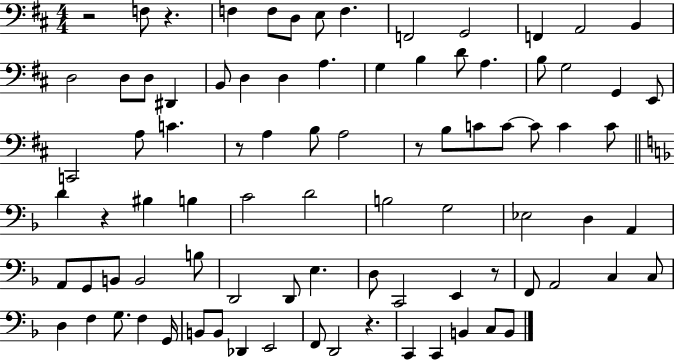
{
  \clef bass
  \numericTimeSignature
  \time 4/4
  \key d \major
  r2 f8 r4. | f4 f8 d8 e8 f4. | f,2 g,2 | f,4 a,2 b,4 | \break d2 d8 d8 dis,4 | b,8 d4 d4 a4. | g4 b4 d'8 a4. | b8 g2 g,4 e,8 | \break c,2 a8 c'4. | r8 a4 b8 a2 | r8 b8 c'8 c'8~ c'8 c'4 c'8 | \bar "||" \break \key f \major d'4 r4 bis4 b4 | c'2 d'2 | b2 g2 | ees2 d4 a,4 | \break a,8 g,8 b,8 b,2 b8 | d,2 d,8 e4. | d8 c,2 e,4 r8 | f,8 a,2 c4 c8 | \break d4 f4 g8. f4 g,16 | b,8 b,8 des,4 e,2 | f,8 d,2 r4. | c,4 c,4 b,4 c8 b,8 | \break \bar "|."
}